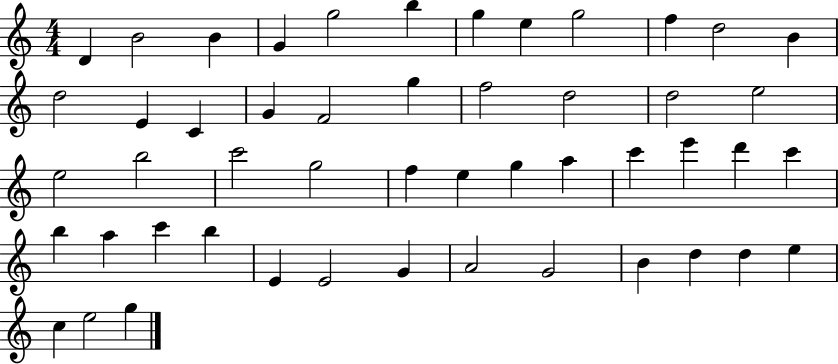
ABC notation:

X:1
T:
M:4/4
L:1/8
K:C
D2 B4 B2 | G2 g4 b2 | g2 e2 g4 | f2 d4 B2 |
d4 E2 C2 | G2 F4 g2 | f4 d4 | d4 e4 |
e4 b4 | c'4 g4 | f2 e2 g2 a2 | c'2 e'2 d'2 c'2 |
b2 a2 c'2 b2 | E2 E4 G2 | A4 G4 | B2 d2 d2 e2 |
c2 e4 g2 |]